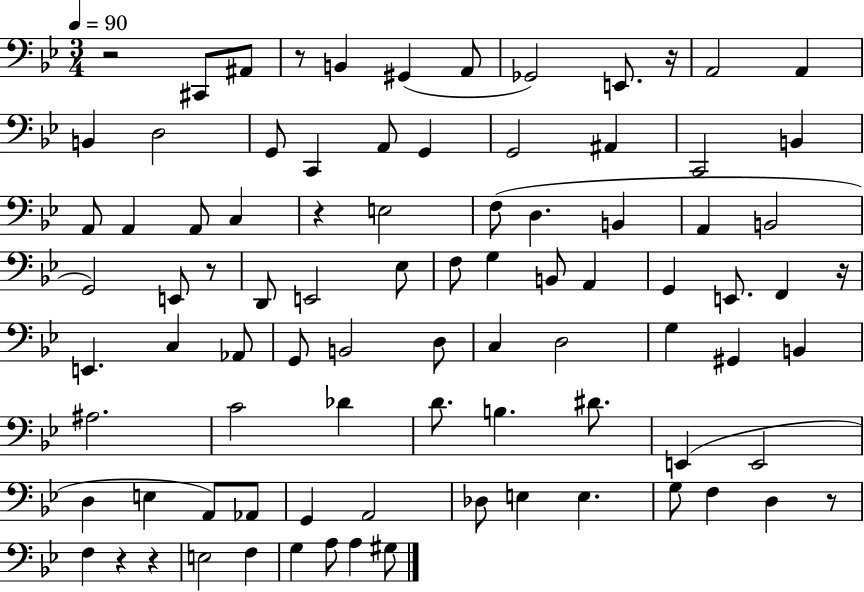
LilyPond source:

{
  \clef bass
  \numericTimeSignature
  \time 3/4
  \key bes \major
  \tempo 4 = 90
  r2 cis,8 ais,8 | r8 b,4 gis,4( a,8 | ges,2) e,8. r16 | a,2 a,4 | \break b,4 d2 | g,8 c,4 a,8 g,4 | g,2 ais,4 | c,2 b,4 | \break a,8 a,4 a,8 c4 | r4 e2 | f8( d4. b,4 | a,4 b,2 | \break g,2) e,8 r8 | d,8 e,2 ees8 | f8 g4 b,8 a,4 | g,4 e,8. f,4 r16 | \break e,4. c4 aes,8 | g,8 b,2 d8 | c4 d2 | g4 gis,4 b,4 | \break ais2. | c'2 des'4 | d'8. b4. dis'8. | e,4( e,2 | \break d4 e4 a,8) aes,8 | g,4 a,2 | des8 e4 e4. | g8 f4 d4 r8 | \break f4 r4 r4 | e2 f4 | g4 a8 a4 gis8 | \bar "|."
}